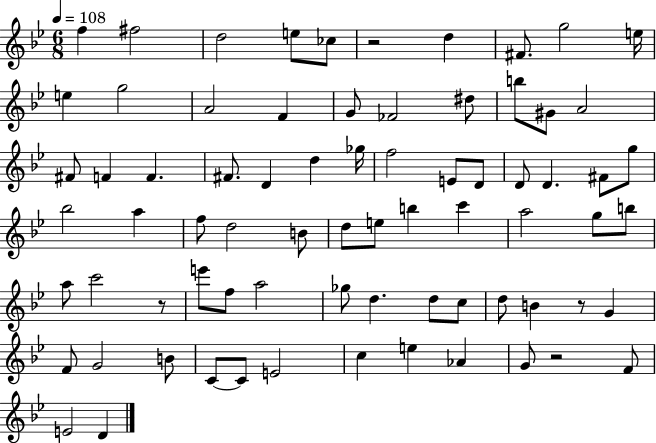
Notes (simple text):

F5/q F#5/h D5/h E5/e Cb5/e R/h D5/q F#4/e. G5/h E5/s E5/q G5/h A4/h F4/q G4/e Fb4/h D#5/e B5/e G#4/e A4/h F#4/e F4/q F4/q. F#4/e. D4/q D5/q Gb5/s F5/h E4/e D4/e D4/e D4/q. F#4/e G5/e Bb5/h A5/q F5/e D5/h B4/e D5/e E5/e B5/q C6/q A5/h G5/e B5/e A5/e C6/h R/e E6/e F5/e A5/h Gb5/e D5/q. D5/e C5/e D5/e B4/q R/e G4/q F4/e G4/h B4/e C4/e C4/e E4/h C5/q E5/q Ab4/q G4/e R/h F4/e E4/h D4/q